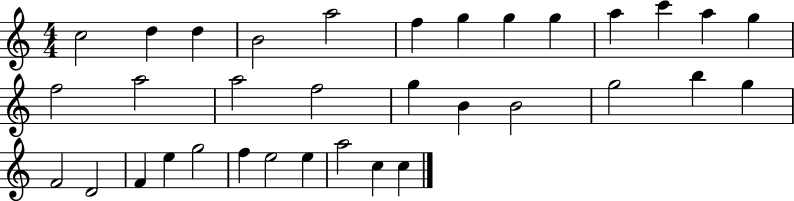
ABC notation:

X:1
T:
M:4/4
L:1/8
K:C
c4 d2 d2 | B4 a4 | f2 g2 g2 g2 | a2 c'2 a2 g2 |
f4 a4 | a4 f4 | g2 B2 B4 | g4 b2 g2 |
F4 D4 | F2 e2 g4 | f2 e4 e2 | a4 c2 c2 |]